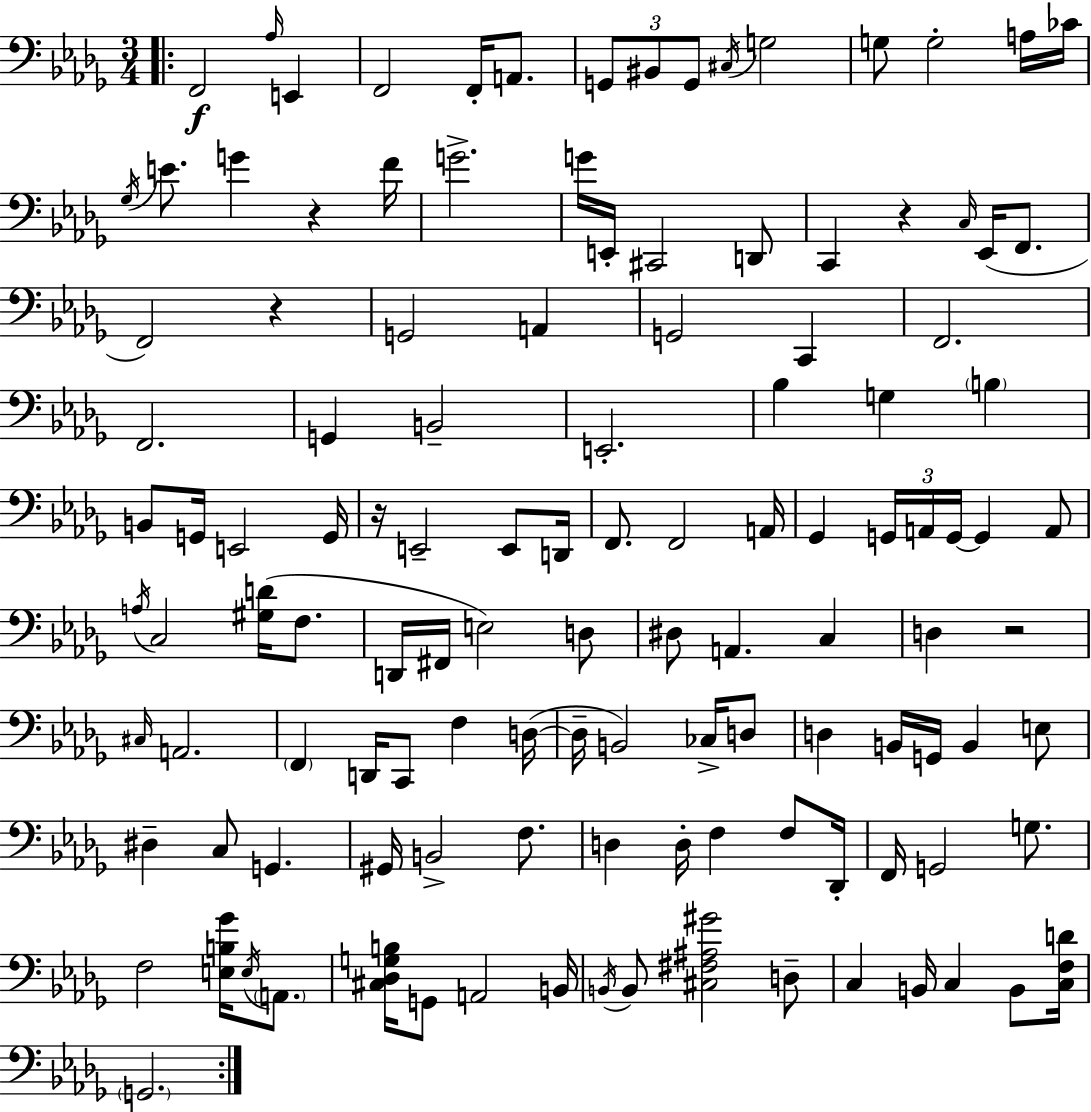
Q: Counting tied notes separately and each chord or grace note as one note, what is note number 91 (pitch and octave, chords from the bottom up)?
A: F3